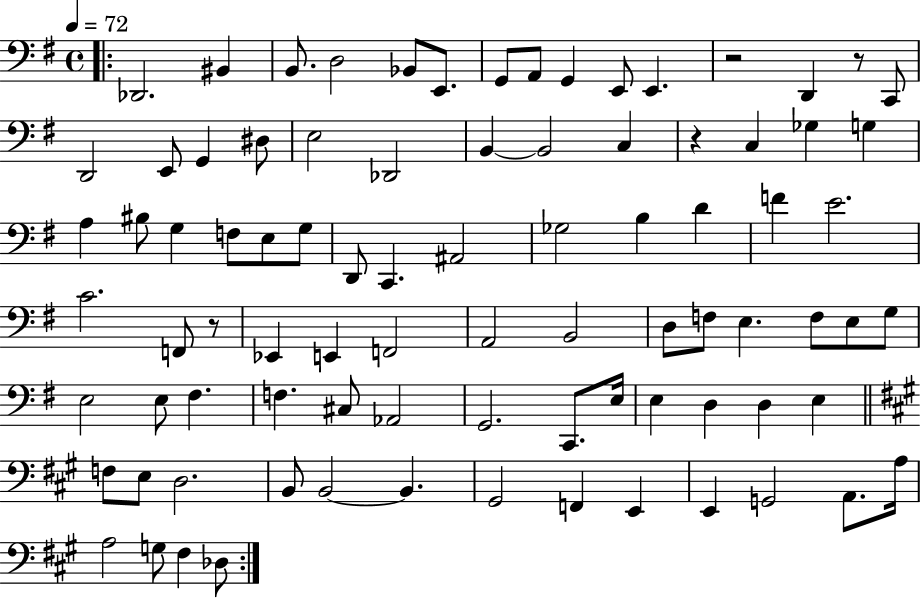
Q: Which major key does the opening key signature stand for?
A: G major